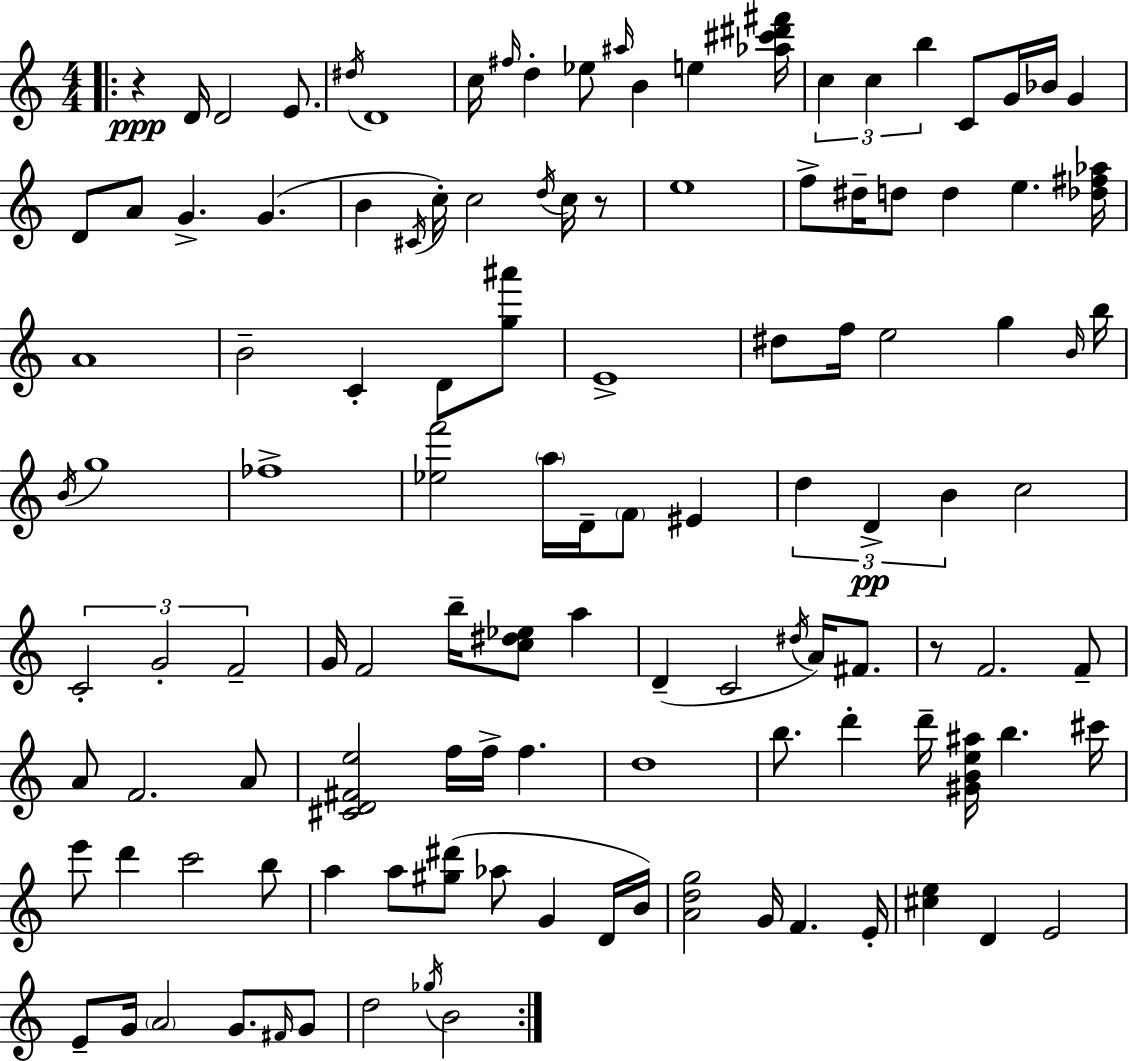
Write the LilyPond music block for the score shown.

{
  \clef treble
  \numericTimeSignature
  \time 4/4
  \key a \minor
  \repeat volta 2 { \bar ".|:" r4\ppp d'16 d'2 e'8. | \acciaccatura { dis''16 } d'1 | c''16 \grace { fis''16 } d''4-. ees''8 \grace { ais''16 } b'4 e''4 <aes'' cis''' dis''' fis'''>16 | \tuplet 3/2 { c''4 c''4 b''4 } c'8 g'16 bes'16 g'4 | \break d'8 a'8 g'4.-> g'4.( | b'4 \acciaccatura { cis'16 } c''16-.) c''2 \acciaccatura { d''16 } c''16 r8 | e''1 | f''8-> dis''16-- d''8 d''4 e''4. <des'' fis'' aes''>16 | \break a'1 | b'2-- c'4-. d'8 <g'' ais'''>8 | e'1-> | dis''8 f''16 e''2 g''4 \grace { b'16 } b''16 | \break \acciaccatura { b'16 } g''1 | fes''1-> | <ees'' f'''>2 \parenthesize a''16 d'16-- \parenthesize f'8 eis'4 | \tuplet 3/2 { d''4 d'4->\pp b'4 } c''2 | \break \tuplet 3/2 { c'2-. g'2-. f'2-- } | g'16 f'2 b''16-- <c'' dis'' ees''>8 a''4 | d'4--( c'2 \acciaccatura { dis''16 }) a'16 fis'8. | r8 f'2. f'8-- | \break a'8 f'2. a'8 | <cis' d' fis' e''>2 f''16 f''16-> f''4. | d''1 | b''8. d'''4-. d'''16-- <gis' b' e'' ais''>16 b''4. cis'''16 | \break e'''8 d'''4 c'''2 b''8 | a''4 a''8 <gis'' dis'''>8( aes''8 g'4 d'16 b'16) | <a' d'' g''>2 g'16 f'4. e'16-. | <cis'' e''>4 d'4 e'2 | \break e'8-- g'16 \parenthesize a'2 g'8. \grace { fis'16 } g'8 | d''2 \acciaccatura { ges''16 } b'2 | }
}